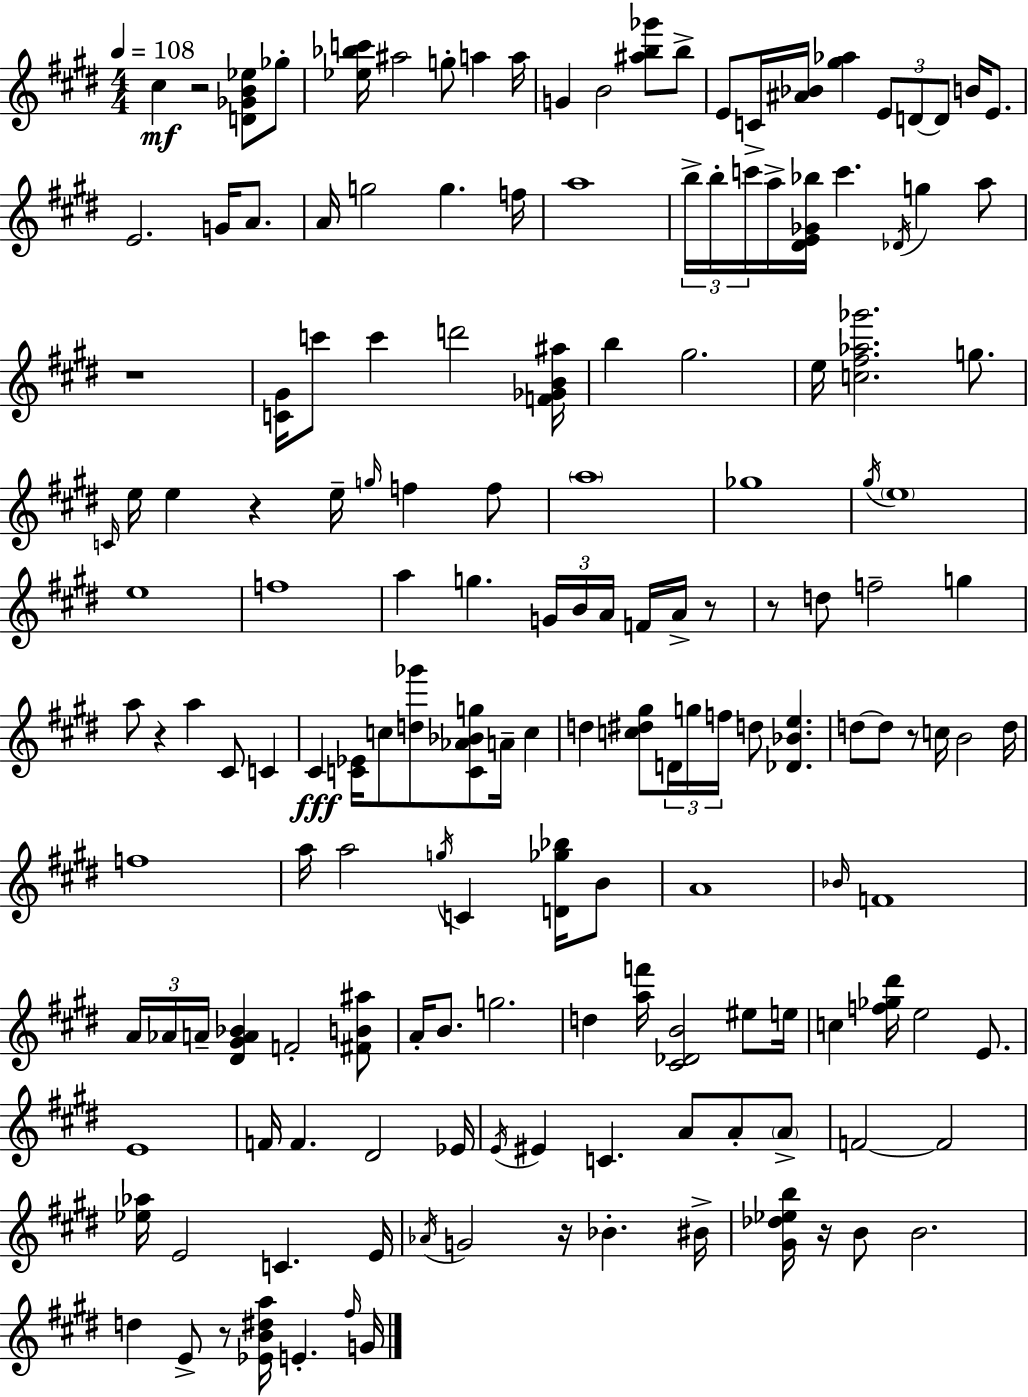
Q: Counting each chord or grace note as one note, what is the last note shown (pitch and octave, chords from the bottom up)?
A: G4